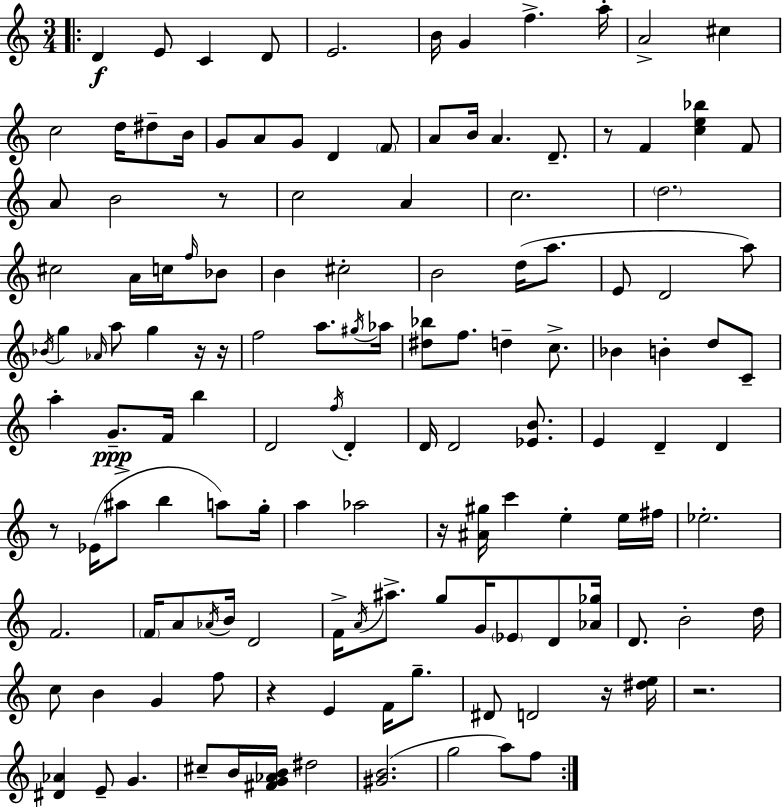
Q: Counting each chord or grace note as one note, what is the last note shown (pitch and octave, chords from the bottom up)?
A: F5